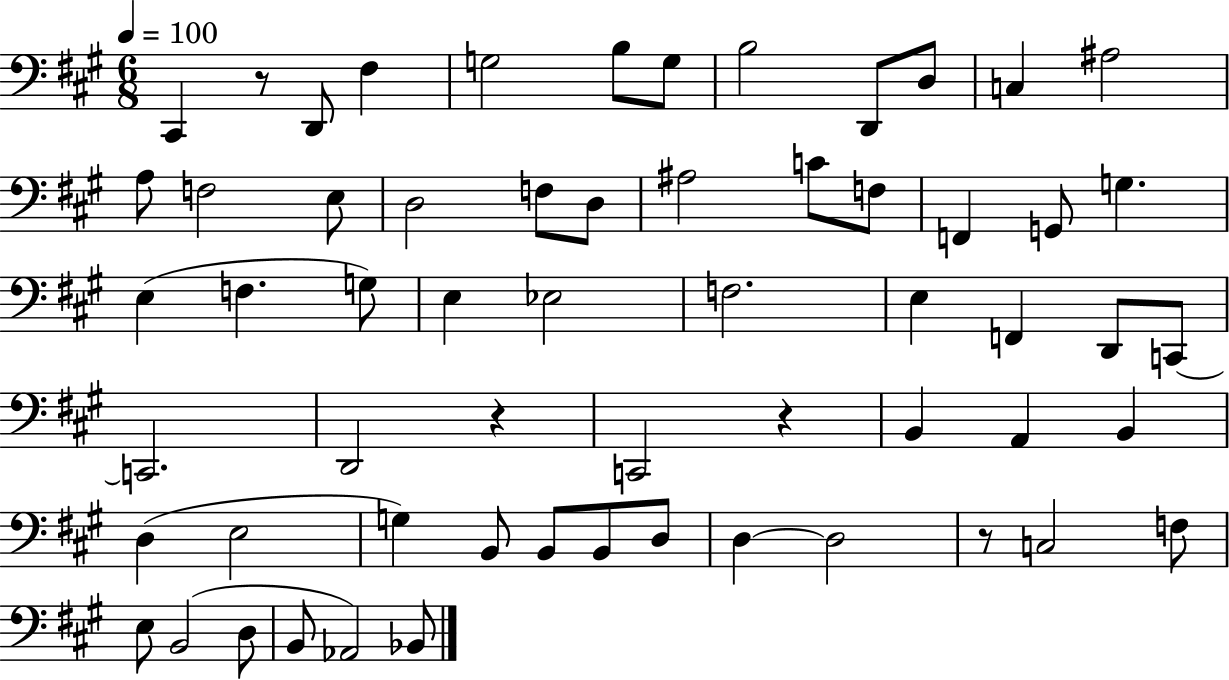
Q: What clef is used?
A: bass